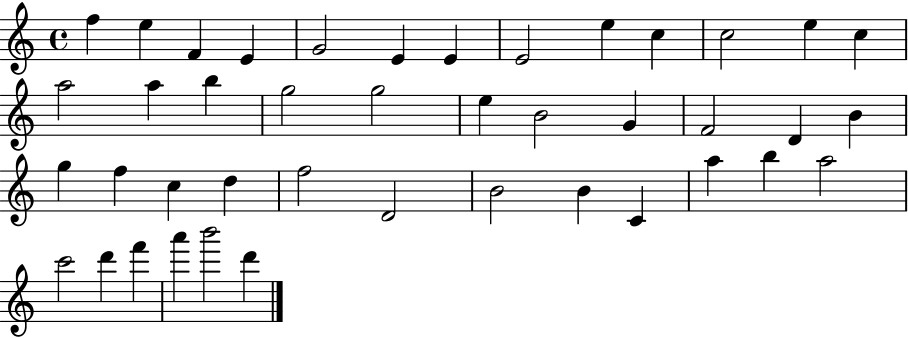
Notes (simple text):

F5/q E5/q F4/q E4/q G4/h E4/q E4/q E4/h E5/q C5/q C5/h E5/q C5/q A5/h A5/q B5/q G5/h G5/h E5/q B4/h G4/q F4/h D4/q B4/q G5/q F5/q C5/q D5/q F5/h D4/h B4/h B4/q C4/q A5/q B5/q A5/h C6/h D6/q F6/q A6/q B6/h D6/q